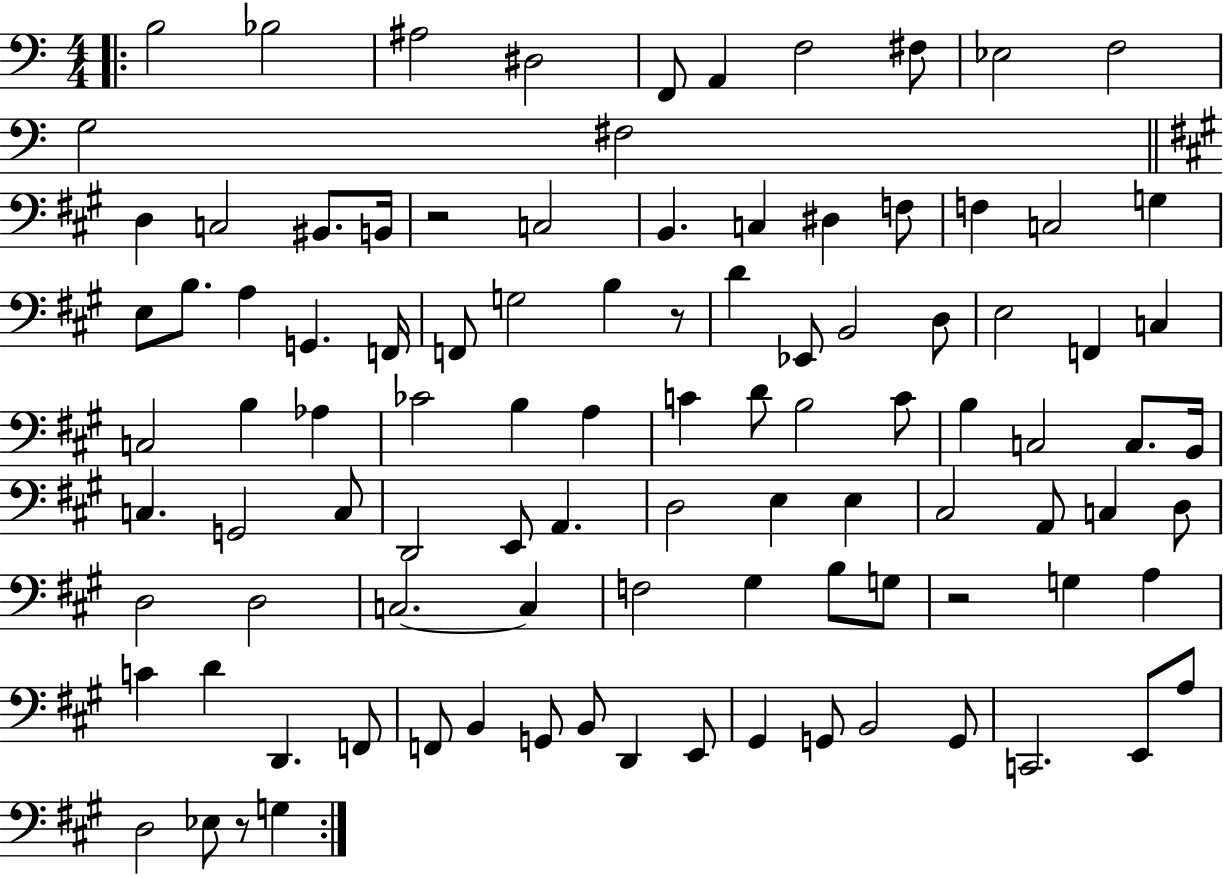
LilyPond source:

{
  \clef bass
  \numericTimeSignature
  \time 4/4
  \key c \major
  \repeat volta 2 { \bar ".|:" b2 bes2 | ais2 dis2 | f,8 a,4 f2 fis8 | ees2 f2 | \break g2 fis2 | \bar "||" \break \key a \major d4 c2 bis,8. b,16 | r2 c2 | b,4. c4 dis4 f8 | f4 c2 g4 | \break e8 b8. a4 g,4. f,16 | f,8 g2 b4 r8 | d'4 ees,8 b,2 d8 | e2 f,4 c4 | \break c2 b4 aes4 | ces'2 b4 a4 | c'4 d'8 b2 c'8 | b4 c2 c8. b,16 | \break c4. g,2 c8 | d,2 e,8 a,4. | d2 e4 e4 | cis2 a,8 c4 d8 | \break d2 d2 | c2.~ c4 | f2 gis4 b8 g8 | r2 g4 a4 | \break c'4 d'4 d,4. f,8 | f,8 b,4 g,8 b,8 d,4 e,8 | gis,4 g,8 b,2 g,8 | c,2. e,8 a8 | \break d2 ees8 r8 g4 | }
}